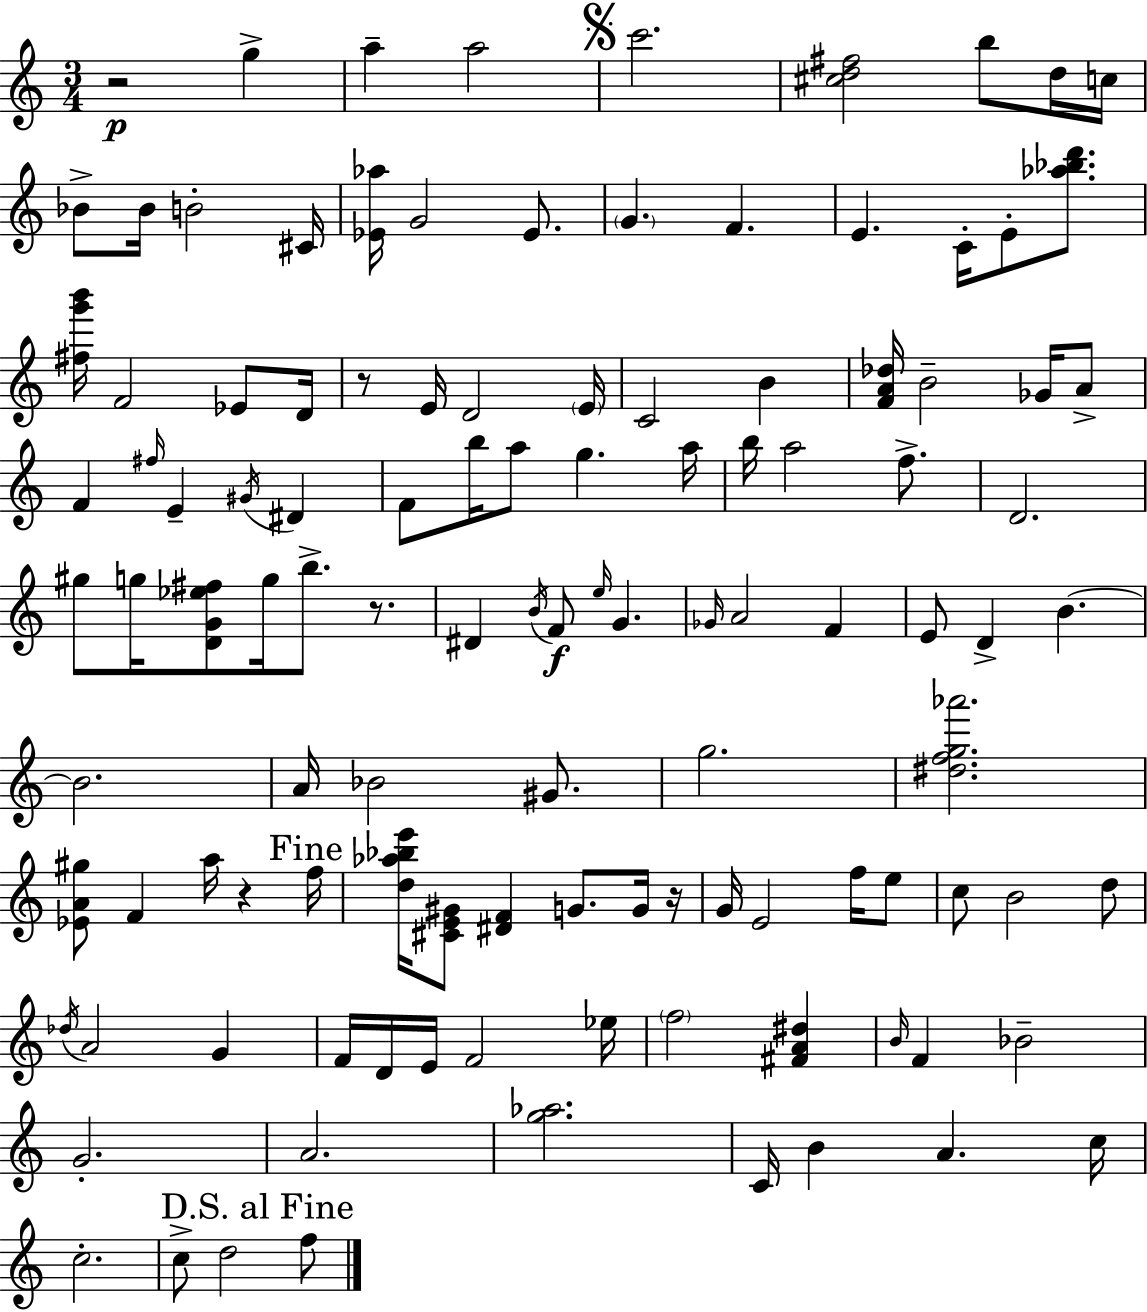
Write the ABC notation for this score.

X:1
T:
M:3/4
L:1/8
K:C
!p!z4 !accent!g2 | !tenuto!a2 a4 !segno!| c'6 | [^cd^f]4 b d/2 =c/2 |
!accent!_B _B/2 .=B4 ^C/2 | [_E_a]/2 G4 _E3/2 | G3 F3 | E3 .C/2 .E [_a_bd']3/2 |
[^fg'b']/2 =F4 _E D/2 | z E/2 D4 E/2 | C4 B2 | [FA_d]/2 !tenuto!B4 _G/2 !accent!A |
F2 {^f/2} !tenuto!E2 {/^G/2} ^D2 | F b/2 a g3 a/2 | b/2 a4 !accent!f3/2 | D6 |
^g =g/2 [D=G_e^f] =g/2 !accent!b3/2 z3/2 | ^D2 {/B/2} !f!F {e/2} G3 | {_G/2} A4 F2 | E !accent!D2 B3- |
B6 | A/2 _B4 ^G3/2 | g6 | [^dfg_a']6 |
[_EA^g] F2 a/2 z2 f/2 "^Fine"| [d_a_be']/2 [^CE^G] [^DF]2 =G3/2 =G/2 z/2 | G/2 E4 f/2 e | c B4 d |
{/_d/2} A4 G2 | F/2 D/2 E/2 F4 _e/2 | f4 [^FA^d]2 | {B/2} F2 !tenuto!_B4 |
.G6 | A6 | [g_a]6 | C/2 B2 A3 c/2 |
.c6 | !accent!c d4 f "^D.S. al Fine"|]